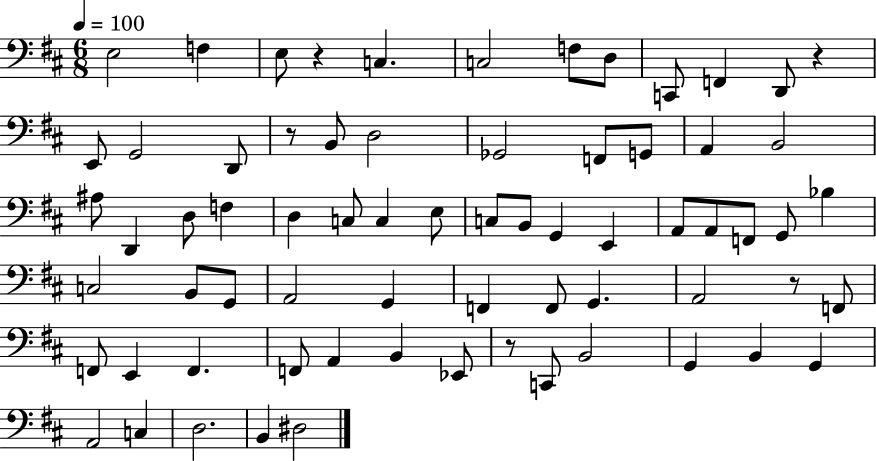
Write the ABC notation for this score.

X:1
T:
M:6/8
L:1/8
Q:1/4=100
K:D clef=bass
E,4 =F,2 | E, z2 =C,3 | =C,4 =F, D, | =C,, =F,,2 D,, z2 |
E,, G,,4 D,, | z B,, D,4 | _G,,4 =F,, =G,, | A,,2 B,,4 |
^A, D,,2 D, =F,2 | D,2 =C, =C,2 E, | =C, B,, G,,2 E,,2 | A,, A,, =F,, G,, _B,2 |
=C,4 B,, G,, | A,,4 G,,2 | =F,,2 =F,, G,,3 | A,,4 z =F,, |
=F,, E,,2 =F,,3 | =F,, A,,2 B,,2 _E,, | z =C,, B,,4 | G,,2 B,,2 G,,2 |
A,,4 =C,2 | D,6 | B,,2 ^D,4 |]